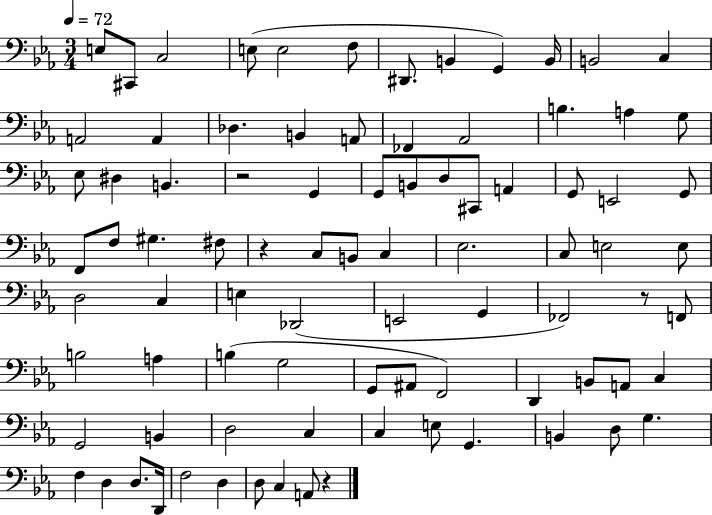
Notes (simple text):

E3/e C#2/e C3/h E3/e E3/h F3/e D#2/e. B2/q G2/q B2/s B2/h C3/q A2/h A2/q Db3/q. B2/q A2/e Fb2/q Ab2/h B3/q. A3/q G3/e Eb3/e D#3/q B2/q. R/h G2/q G2/e B2/e D3/e C#2/e A2/q G2/e E2/h G2/e F2/e F3/e G#3/q. F#3/e R/q C3/e B2/e C3/q Eb3/h. C3/e E3/h E3/e D3/h C3/q E3/q Db2/h E2/h G2/q Fb2/h R/e F2/e B3/h A3/q B3/q G3/h G2/e A#2/e F2/h D2/q B2/e A2/e C3/q G2/h B2/q D3/h C3/q C3/q E3/e G2/q. B2/q D3/e G3/q. F3/q D3/q D3/e. D2/s F3/h D3/q D3/e C3/q A2/e R/q